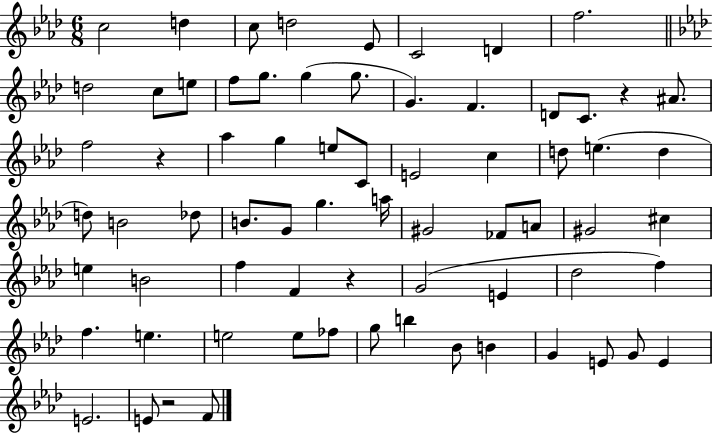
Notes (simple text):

C5/h D5/q C5/e D5/h Eb4/e C4/h D4/q F5/h. D5/h C5/e E5/e F5/e G5/e. G5/q G5/e. G4/q. F4/q. D4/e C4/e. R/q A#4/e. F5/h R/q Ab5/q G5/q E5/e C4/e E4/h C5/q D5/e E5/q. D5/q D5/e B4/h Db5/e B4/e. G4/e G5/q. A5/s G#4/h Fb4/e A4/e G#4/h C#5/q E5/q B4/h F5/q F4/q R/q G4/h E4/q Db5/h F5/q F5/q. E5/q. E5/h E5/e Fb5/e G5/e B5/q Bb4/e B4/q G4/q E4/e G4/e E4/q E4/h. E4/e R/h F4/e